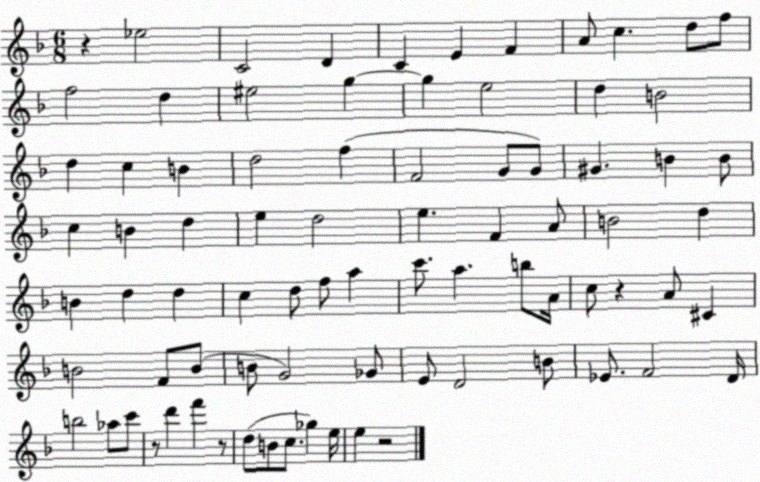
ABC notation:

X:1
T:
M:6/8
L:1/8
K:F
z2 _e4 | C4 D2 | C2 E2 F2 | A c3 d f |
f4 d2 | ^e4 g2- | g2 e4 | d2 =B4 |
d2 c2 =B2 | d4 (f2 | F4 G G) | ^G3 =B2 =B |
c2 =B2 d2 | e2 d4 | e3 F2 A | =B4 d2 |
=B2 d2 d2 | c2 d f a2 | c'3/2 a3 =b A/2 | c z2 A ^C2 |
=B4 F (=B | =B G4) _G | E D4 =B | _E3/2 F4 D/2 |
=b4 _a c' | z d'2 f'2 z | (d =B c3/2 _g2) e/2 | e2 z4 |]